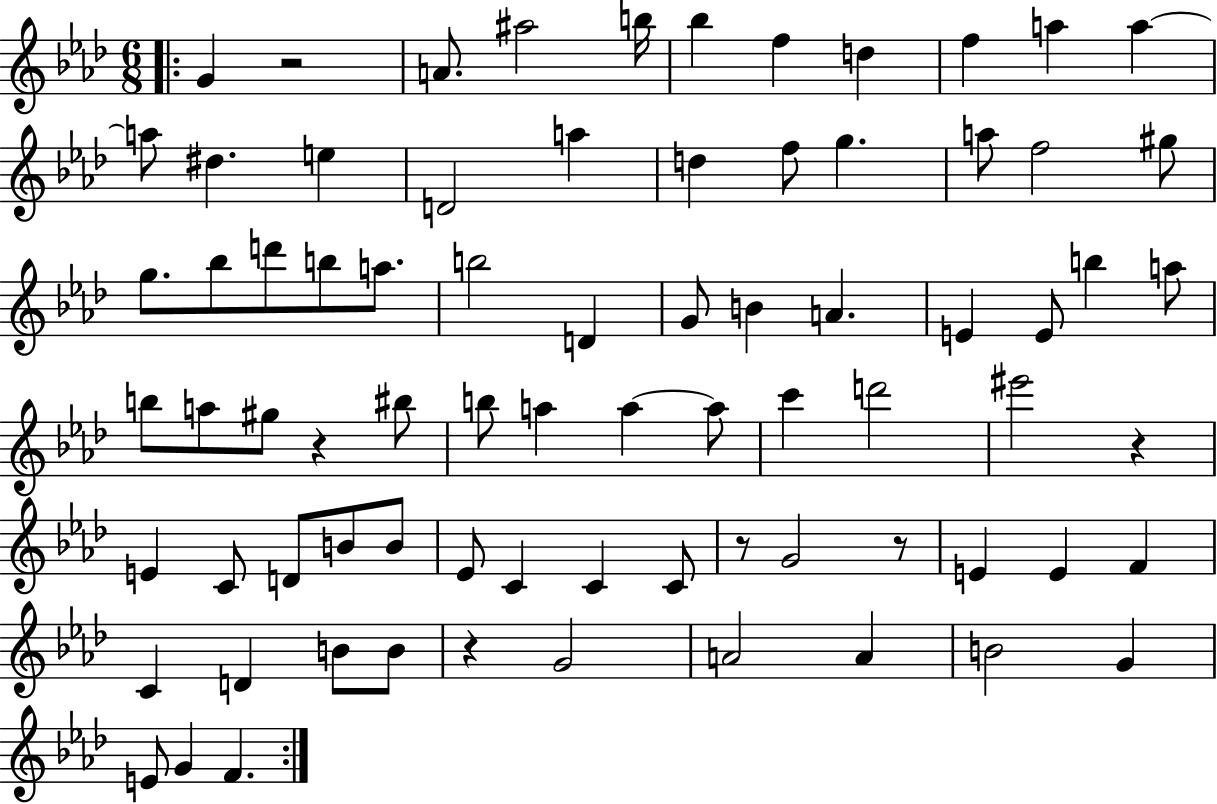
G4/q R/h A4/e. A#5/h B5/s Bb5/q F5/q D5/q F5/q A5/q A5/q A5/e D#5/q. E5/q D4/h A5/q D5/q F5/e G5/q. A5/e F5/h G#5/e G5/e. Bb5/e D6/e B5/e A5/e. B5/h D4/q G4/e B4/q A4/q. E4/q E4/e B5/q A5/e B5/e A5/e G#5/e R/q B#5/e B5/e A5/q A5/q A5/e C6/q D6/h E#6/h R/q E4/q C4/e D4/e B4/e B4/e Eb4/e C4/q C4/q C4/e R/e G4/h R/e E4/q E4/q F4/q C4/q D4/q B4/e B4/e R/q G4/h A4/h A4/q B4/h G4/q E4/e G4/q F4/q.